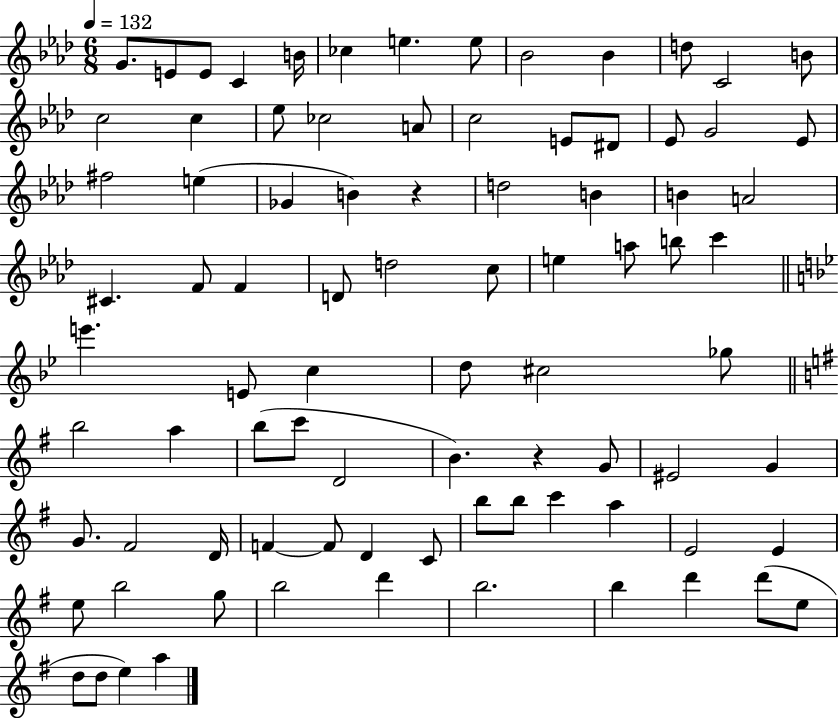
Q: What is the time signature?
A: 6/8